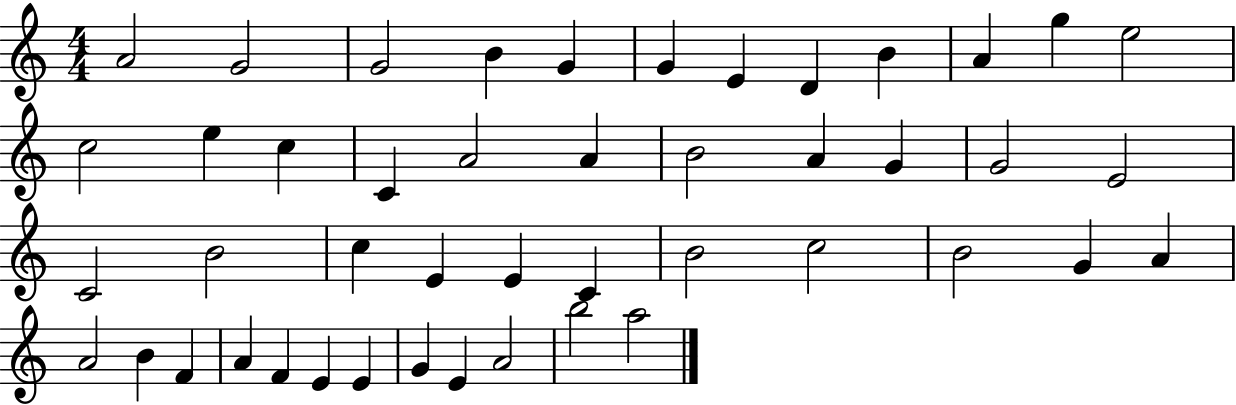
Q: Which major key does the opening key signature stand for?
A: C major